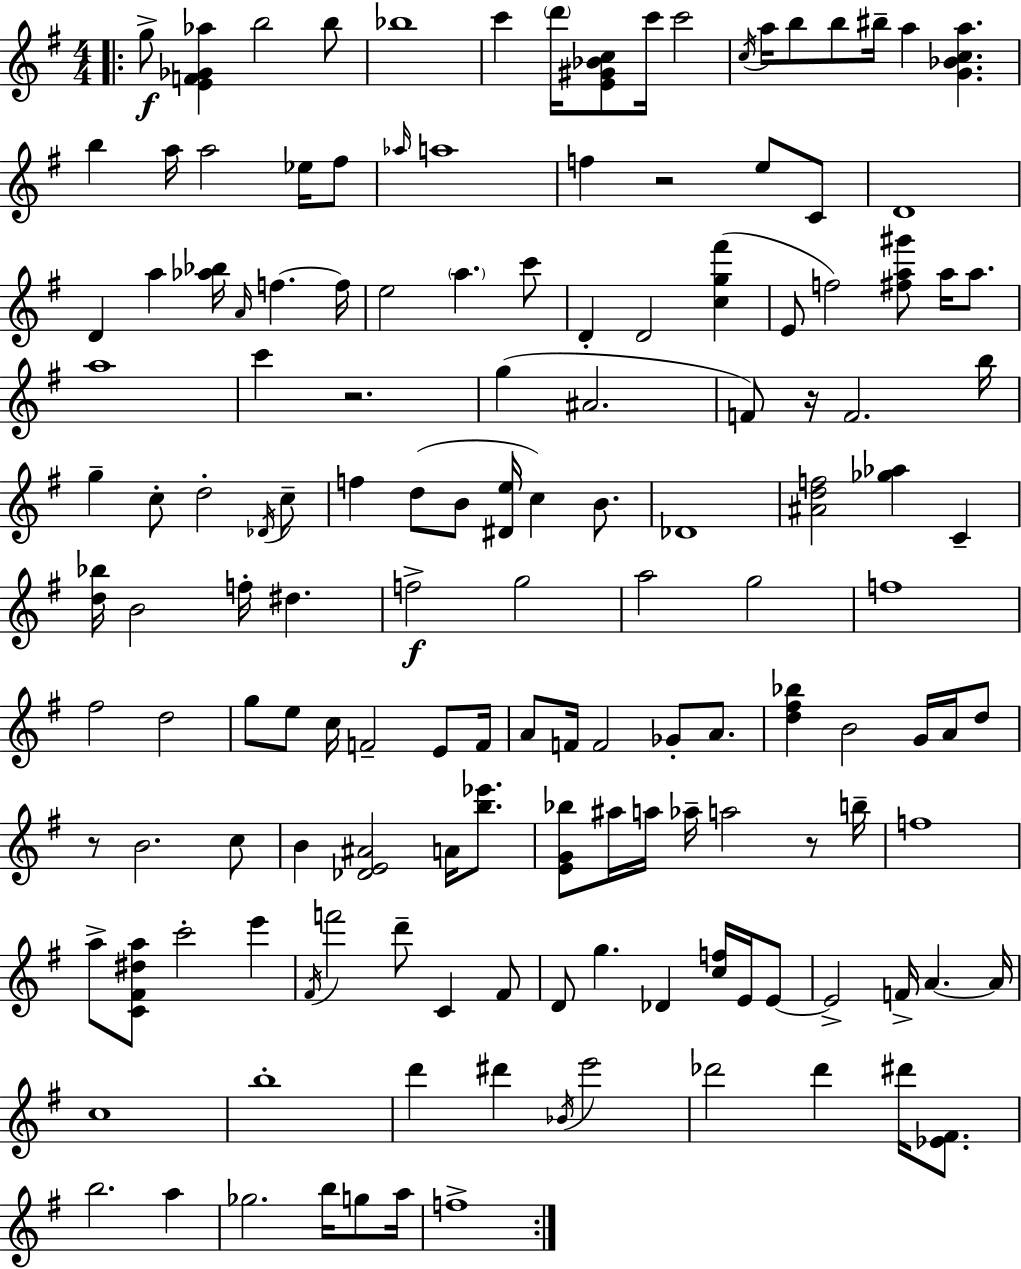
G5/e [E4,F4,Gb4,Ab5]/q B5/h B5/e Bb5/w C6/q D6/s [E4,G#4,Bb4,C5]/e C6/s C6/h {C5/s} A5/s B5/e B5/e B#5/s A5/q [G4,Bb4,C5,A5]/q. B5/q A5/s A5/h Eb5/s F#5/e {Ab5/s} A5/w F5/q R/h E5/e C4/e D4/w D4/q A5/q [Ab5,Bb5]/s {A4/s} F5/q. F5/s E5/h A5/q. C6/e D4/q D4/h [C5,G5,F#6]/q E4/e F5/h [F#5,A5,G#6]/e A5/s A5/e. A5/w C6/q R/h. G5/q A#4/h. F4/e R/s F4/h. B5/s G5/q C5/e D5/h {Db4/s} C5/e F5/q D5/e B4/e [D#4,E5]/s C5/q B4/e. Db4/w [A#4,D5,F5]/h [Gb5,Ab5]/q C4/q [D5,Bb5]/s B4/h F5/s D#5/q. F5/h G5/h A5/h G5/h F5/w F#5/h D5/h G5/e E5/e C5/s F4/h E4/e F4/s A4/e F4/s F4/h Gb4/e A4/e. [D5,F#5,Bb5]/q B4/h G4/s A4/s D5/e R/e B4/h. C5/e B4/q [Db4,E4,A#4]/h A4/s [B5,Eb6]/e. [E4,G4,Bb5]/e A#5/s A5/s Ab5/s A5/h R/e B5/s F5/w A5/e [C4,F#4,D#5,A5]/e C6/h E6/q {F#4/s} F6/h D6/e C4/q F#4/e D4/e G5/q. Db4/q [C5,F5]/s E4/s E4/e E4/h F4/s A4/q. A4/s C5/w B5/w D6/q D#6/q {Bb4/s} E6/h Db6/h Db6/q D#6/s [Eb4,F#4]/e. B5/h. A5/q Gb5/h. B5/s G5/e A5/s F5/w